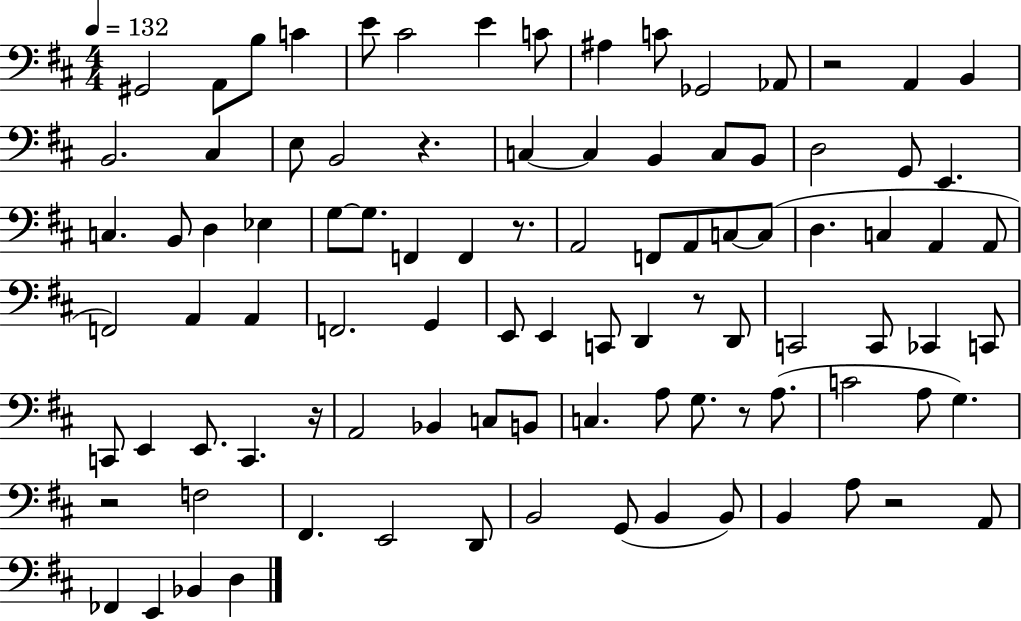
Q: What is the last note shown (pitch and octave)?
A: D3